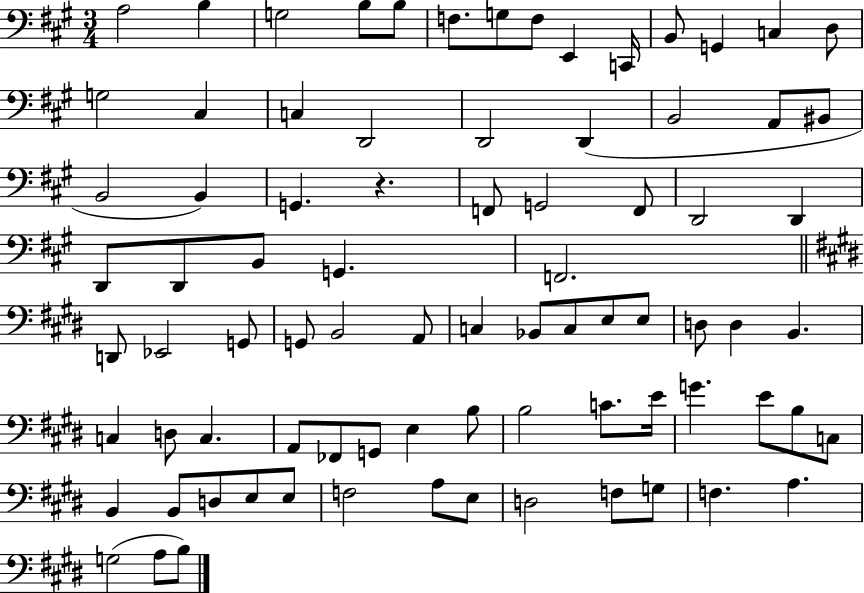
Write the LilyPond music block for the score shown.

{
  \clef bass
  \numericTimeSignature
  \time 3/4
  \key a \major
  a2 b4 | g2 b8 b8 | f8. g8 f8 e,4 c,16 | b,8 g,4 c4 d8 | \break g2 cis4 | c4 d,2 | d,2 d,4( | b,2 a,8 bis,8 | \break b,2 b,4) | g,4. r4. | f,8 g,2 f,8 | d,2 d,4 | \break d,8 d,8 b,8 g,4. | f,2. | \bar "||" \break \key e \major d,8 ees,2 g,8 | g,8 b,2 a,8 | c4 bes,8 c8 e8 e8 | d8 d4 b,4. | \break c4 d8 c4. | a,8 fes,8 g,8 e4 b8 | b2 c'8. e'16 | g'4. e'8 b8 c8 | \break b,4 b,8 d8 e8 e8 | f2 a8 e8 | d2 f8 g8 | f4. a4. | \break g2( a8 b8) | \bar "|."
}